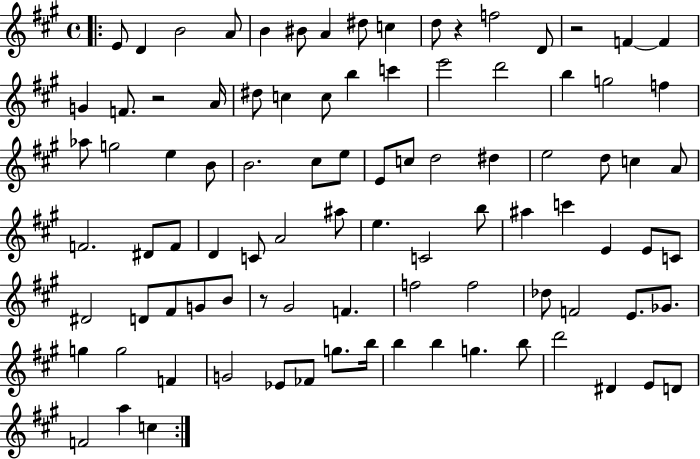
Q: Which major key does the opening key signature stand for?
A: A major